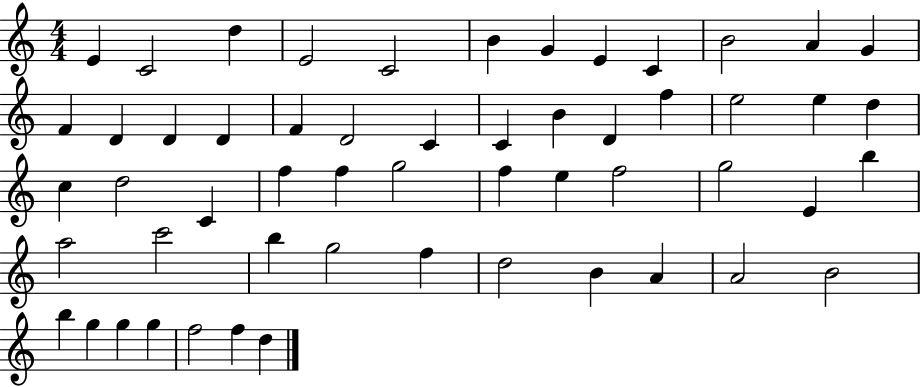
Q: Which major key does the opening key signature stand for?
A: C major